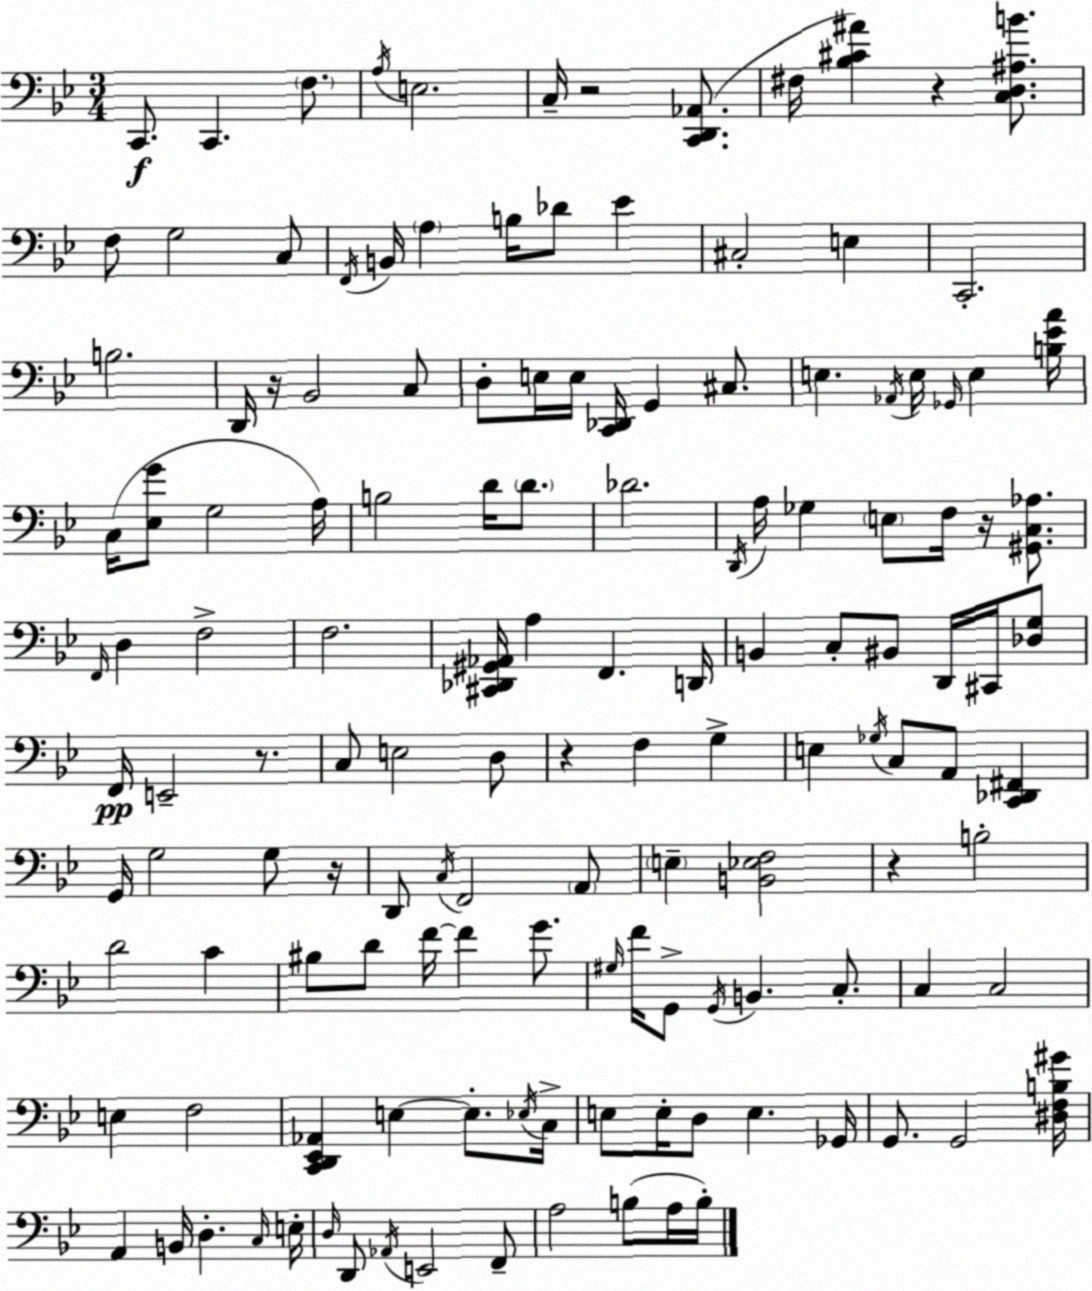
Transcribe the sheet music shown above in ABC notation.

X:1
T:
M:3/4
L:1/8
K:Bb clef=bass
!f!C,,3/2 C,,3 F,3/2 | {/A,/2} =E,6 | !tenuto!C,/2 z4 ([C,,D,,_A,,]3/2 | ^F,/2 [B,^C^A]2) z2 [=C,D,^A,=B]3/2 |
F, G,4 C, | {/F,,/2} =B,,/2 A,2 =B,/2 _D E2 | .^C,4 =E,2 | .C,,6 |
=B,6 | D,,/2 z/2 B,,4 C, | .D, =E,/2 =E,/2 [C,,_D,,]/2 G,,2 ^C,3/2 | =E,3 {/_A,,/2} =E,/2 {_G,,/2} =E,2 [=B,_E=A]/2 |
(C,/2 [E,G] G,4 A,/2) | =B,4 D/2 D3/2 | _D6 | {/D,,/2} A,/2 _G,2 =E, F,/2 z/2 [^G,,C,_A,]3/2 |
{F,,/2} D,2 !accent!F,4 | F,6 | [^C,,_D,,^G,,_A,,]/2 =A,2 F,,3 =D,,/2 | =B,,2 .C, ^B,, D,,/2 ^C,,/2 [_D,G,] |
!pp!F,,/2 !tenuto!=E,,4 z3/2 | C, =E,4 D, | z2 F,2 !accent!G,2 | =E,2 {/_G,/2} C, A,, [C,,_D,,^F,,]2 |
G,,/2 G,4 G, z/2 | D,, {/C,/2} F,,4 A,, | !tenuto!=E,2 [=B,,_E,F,]4 | z2 .=B,4 |
D4 C2 | ^B, D F/2- F2 G3/2 | {^G,/2} F/2 !accent!=G,, {/=G,,/2} =B,,3 .C,3/2 | C,2 C,4 |
=E,2 F,4 | [C,,D,,E,,_A,,]2 =E,2- .=E,3/2 {/_E,/2} !accent!C,/2 | =E, .=E,/2 D, =E,3 _G,,/2 | G,,3/2 G,,4 [^D,F,=B,^G]/2 |
A,,2 =B,,/2 .D,3 {C,/2} .=E,/2 | {D,/2} D,, {/_A,,/2} =E,,4 !tenuto!F,, | A,4 (=B, A,/2 .=B,/2) |]